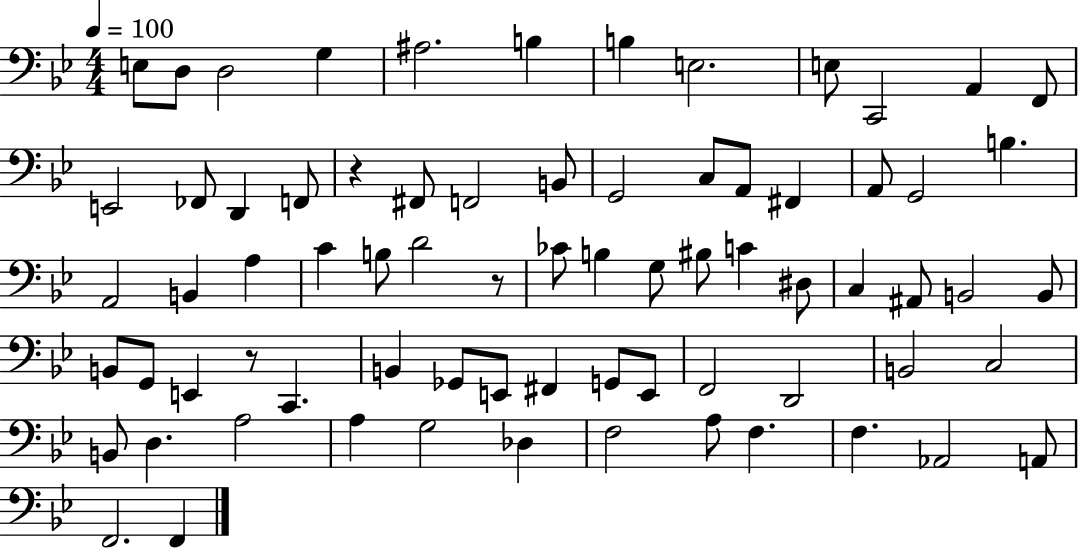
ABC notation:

X:1
T:
M:4/4
L:1/8
Q:1/4=100
K:Bb clef=bass
=E, D, D,4 G,2 | ^A,6 =B,2 | =B,2 =E,6 | =E, C,,4 A,,2 F,, |
=E,,4 _F,, D,,2 =F,, | z2 ^F,, =F,,4 =B,, | G,,4 C, A,, ^F,,2 | A,, G,,4 =B,3 |
A,,4 =B,,2 A,2 | C2 =B, D4 z | _C =B,2 G, ^B, =C2 ^D, | C,2 ^A,, =B,,4 =B,, |
=B,, G,, =E,,2 z C,,3 | =B,,2 _G,, =E,, ^F,,2 =G,, =E,, | F,,4 D,,4 | =B,,4 C,4 |
=B,, D,3 A,4 | A,2 G,4 _D,2 | F,4 A, F,3 | F,3 _A,,4 =A,, |
F,,6 F,,2 |]